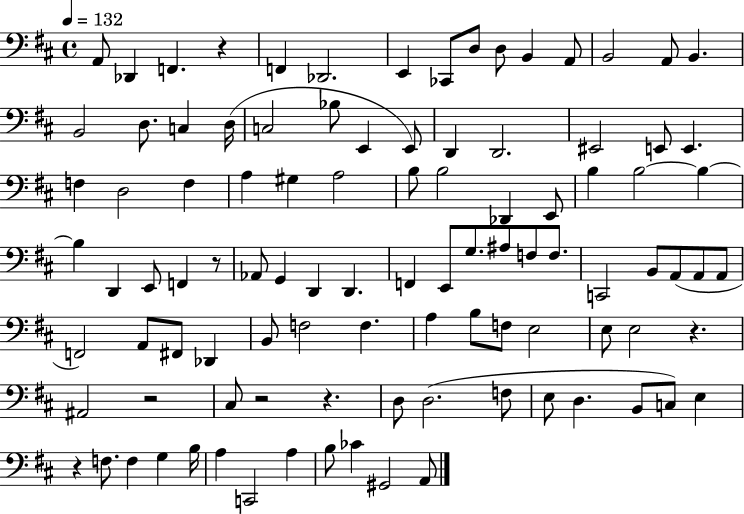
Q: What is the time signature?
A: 4/4